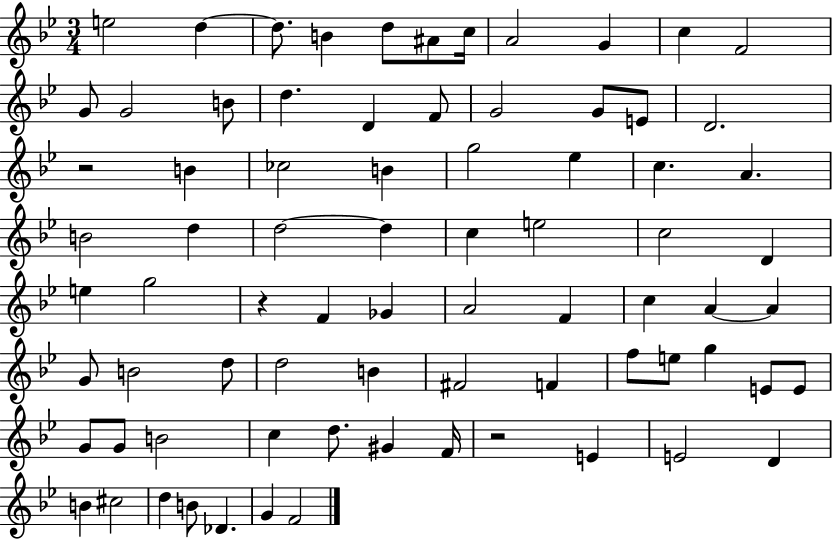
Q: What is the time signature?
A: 3/4